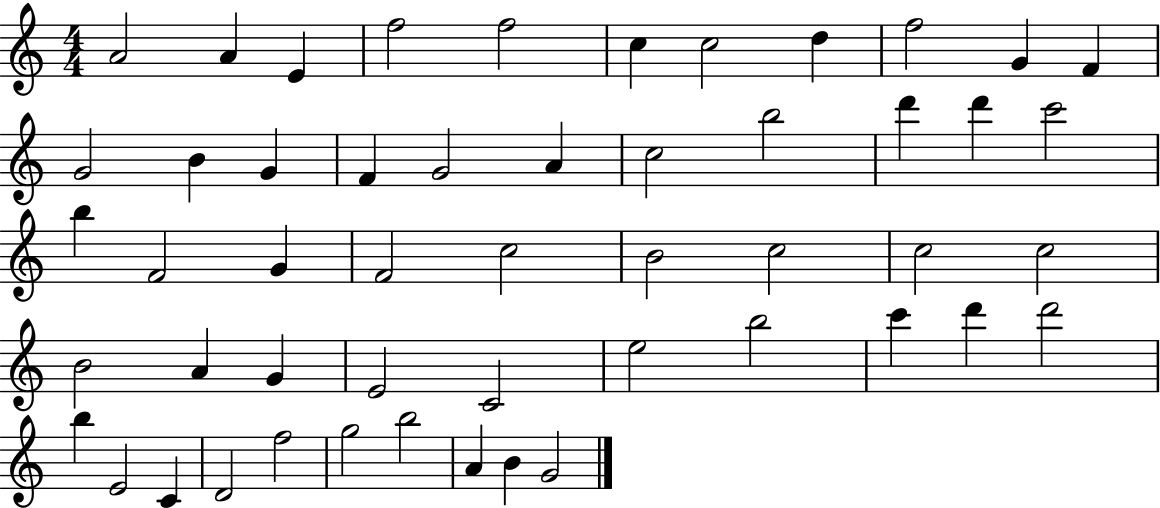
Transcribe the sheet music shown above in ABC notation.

X:1
T:
M:4/4
L:1/8
K:C
A4 A2 E2 | f4 f4 | c2 c4 d2 | f4 G2 F2 |
G4 B2 G2 | F2 G4 A2 | c4 b4 | d'2 d'2 c'4 |
b2 F4 G2 | F4 c4 | B4 c4 | c4 c4 |
B4 A2 G2 | E4 C4 | e4 b4 | c'2 d'2 d'4 |
b2 E4 C2 | D4 f4 | g4 b4 | A2 B2 G4 |]